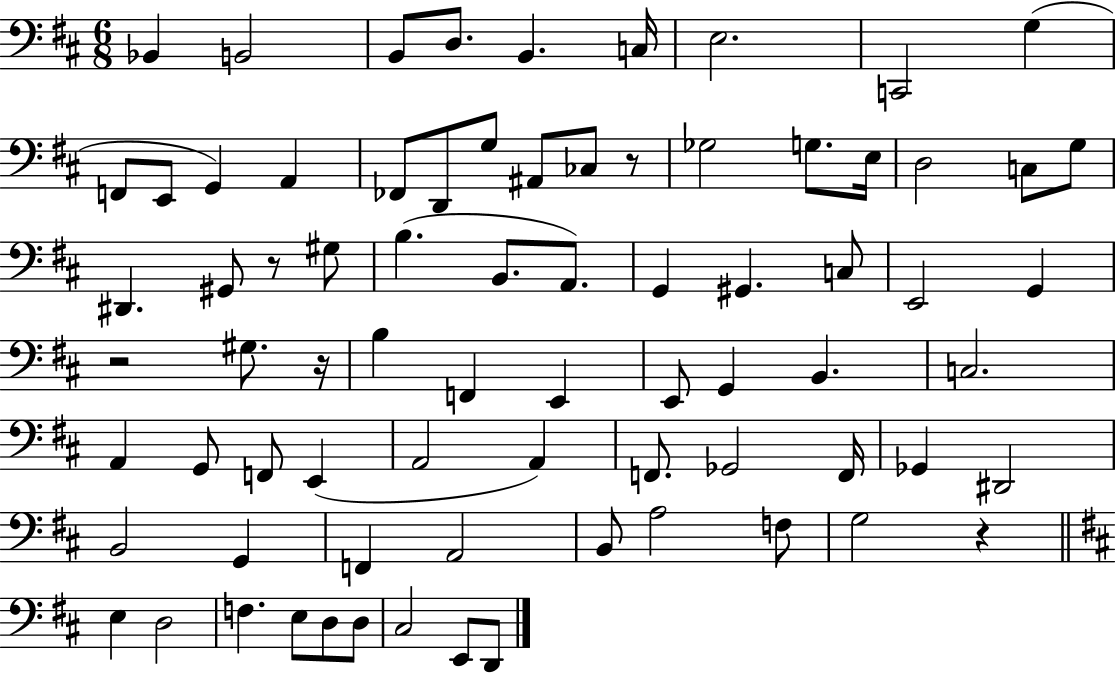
X:1
T:
M:6/8
L:1/8
K:D clef=bass
_B,,2 =B,,4 | B,, D,3/2 B,,3 =C,/2 | E,6 | =C,,4 (G,2 |
=F,, E,, G,,2) A,,2 | _F,, D,, G, ^A,, _C, z | _G,4 =G,3/2 E,/2 | D,4 =C, G, |
^D,,3 ^G,, z ^G, | (B,3 B,,3/2 A,,3/2) | G,,2 ^G,,3 =C, | E,,4 G,,2 |
z4 ^G,3/2 z/2 | B,2 =F,,2 E,,2 | E,, G,,2 B,,3 | =C,6 |
A,,2 G,, =F,, (E,,2 | A,,4 A,,2) | =F,,3/2 _G,,4 =F,,/2 | _G,,2 ^D,,4 |
B,,4 G,,2 | =F,,2 A,,4 | B,, A,4 =F, | G,4 z2 ||
K:D clef=bass
E,2 D,4 | =F,3 E, D, D, | C,4 E,, D,, |]